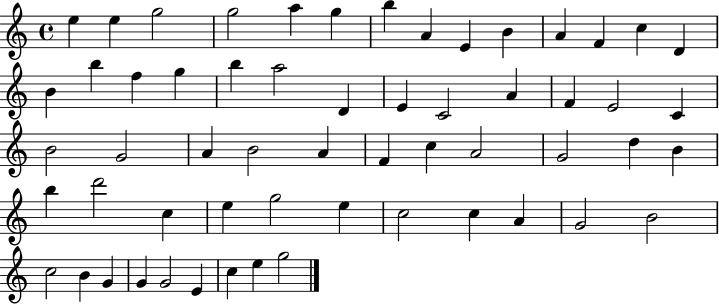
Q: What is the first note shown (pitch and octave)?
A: E5